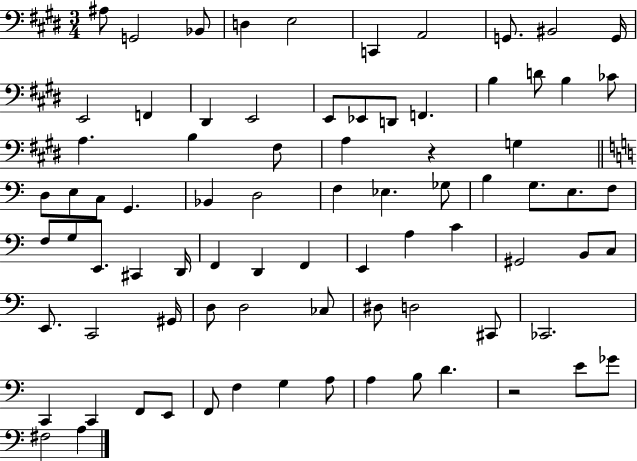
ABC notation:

X:1
T:
M:3/4
L:1/8
K:E clef=bass
^A, =G,,4 _B,, | =D,2 E,4 | =C,,2 A,,4 | =G,,3/2 ^B,,4 =G,,/2 |
E,,4 =F,,2 | D,,2 E,,4 | E,, _E,, =D,, =F,,3 | B,2 =D B,2 _C |
A,3 B,2 F, | A,2 z2 =G,2 ||
K:C clef=bass
D, E, C, G,,3 | _B,,2 D,4 | F,2 _E,3 _G, | B,2 G,3/2 E,3/2 F, |
F, G, E,,3/2 ^C,,2 D,,/2 | F,,2 D,,2 F,,2 | E,,2 A,2 C2 | ^G,,4 B,, C, |
E,,3/2 C,,4 ^G,,/2 | D, D,4 _C, | ^D, =D,4 ^C,, | _C,,6 |
C,,2 C,,2 F,, E,, | F,, F,2 G,2 A, | A,2 B, D3 | z4 E _G |
^F,4 A,2 |]